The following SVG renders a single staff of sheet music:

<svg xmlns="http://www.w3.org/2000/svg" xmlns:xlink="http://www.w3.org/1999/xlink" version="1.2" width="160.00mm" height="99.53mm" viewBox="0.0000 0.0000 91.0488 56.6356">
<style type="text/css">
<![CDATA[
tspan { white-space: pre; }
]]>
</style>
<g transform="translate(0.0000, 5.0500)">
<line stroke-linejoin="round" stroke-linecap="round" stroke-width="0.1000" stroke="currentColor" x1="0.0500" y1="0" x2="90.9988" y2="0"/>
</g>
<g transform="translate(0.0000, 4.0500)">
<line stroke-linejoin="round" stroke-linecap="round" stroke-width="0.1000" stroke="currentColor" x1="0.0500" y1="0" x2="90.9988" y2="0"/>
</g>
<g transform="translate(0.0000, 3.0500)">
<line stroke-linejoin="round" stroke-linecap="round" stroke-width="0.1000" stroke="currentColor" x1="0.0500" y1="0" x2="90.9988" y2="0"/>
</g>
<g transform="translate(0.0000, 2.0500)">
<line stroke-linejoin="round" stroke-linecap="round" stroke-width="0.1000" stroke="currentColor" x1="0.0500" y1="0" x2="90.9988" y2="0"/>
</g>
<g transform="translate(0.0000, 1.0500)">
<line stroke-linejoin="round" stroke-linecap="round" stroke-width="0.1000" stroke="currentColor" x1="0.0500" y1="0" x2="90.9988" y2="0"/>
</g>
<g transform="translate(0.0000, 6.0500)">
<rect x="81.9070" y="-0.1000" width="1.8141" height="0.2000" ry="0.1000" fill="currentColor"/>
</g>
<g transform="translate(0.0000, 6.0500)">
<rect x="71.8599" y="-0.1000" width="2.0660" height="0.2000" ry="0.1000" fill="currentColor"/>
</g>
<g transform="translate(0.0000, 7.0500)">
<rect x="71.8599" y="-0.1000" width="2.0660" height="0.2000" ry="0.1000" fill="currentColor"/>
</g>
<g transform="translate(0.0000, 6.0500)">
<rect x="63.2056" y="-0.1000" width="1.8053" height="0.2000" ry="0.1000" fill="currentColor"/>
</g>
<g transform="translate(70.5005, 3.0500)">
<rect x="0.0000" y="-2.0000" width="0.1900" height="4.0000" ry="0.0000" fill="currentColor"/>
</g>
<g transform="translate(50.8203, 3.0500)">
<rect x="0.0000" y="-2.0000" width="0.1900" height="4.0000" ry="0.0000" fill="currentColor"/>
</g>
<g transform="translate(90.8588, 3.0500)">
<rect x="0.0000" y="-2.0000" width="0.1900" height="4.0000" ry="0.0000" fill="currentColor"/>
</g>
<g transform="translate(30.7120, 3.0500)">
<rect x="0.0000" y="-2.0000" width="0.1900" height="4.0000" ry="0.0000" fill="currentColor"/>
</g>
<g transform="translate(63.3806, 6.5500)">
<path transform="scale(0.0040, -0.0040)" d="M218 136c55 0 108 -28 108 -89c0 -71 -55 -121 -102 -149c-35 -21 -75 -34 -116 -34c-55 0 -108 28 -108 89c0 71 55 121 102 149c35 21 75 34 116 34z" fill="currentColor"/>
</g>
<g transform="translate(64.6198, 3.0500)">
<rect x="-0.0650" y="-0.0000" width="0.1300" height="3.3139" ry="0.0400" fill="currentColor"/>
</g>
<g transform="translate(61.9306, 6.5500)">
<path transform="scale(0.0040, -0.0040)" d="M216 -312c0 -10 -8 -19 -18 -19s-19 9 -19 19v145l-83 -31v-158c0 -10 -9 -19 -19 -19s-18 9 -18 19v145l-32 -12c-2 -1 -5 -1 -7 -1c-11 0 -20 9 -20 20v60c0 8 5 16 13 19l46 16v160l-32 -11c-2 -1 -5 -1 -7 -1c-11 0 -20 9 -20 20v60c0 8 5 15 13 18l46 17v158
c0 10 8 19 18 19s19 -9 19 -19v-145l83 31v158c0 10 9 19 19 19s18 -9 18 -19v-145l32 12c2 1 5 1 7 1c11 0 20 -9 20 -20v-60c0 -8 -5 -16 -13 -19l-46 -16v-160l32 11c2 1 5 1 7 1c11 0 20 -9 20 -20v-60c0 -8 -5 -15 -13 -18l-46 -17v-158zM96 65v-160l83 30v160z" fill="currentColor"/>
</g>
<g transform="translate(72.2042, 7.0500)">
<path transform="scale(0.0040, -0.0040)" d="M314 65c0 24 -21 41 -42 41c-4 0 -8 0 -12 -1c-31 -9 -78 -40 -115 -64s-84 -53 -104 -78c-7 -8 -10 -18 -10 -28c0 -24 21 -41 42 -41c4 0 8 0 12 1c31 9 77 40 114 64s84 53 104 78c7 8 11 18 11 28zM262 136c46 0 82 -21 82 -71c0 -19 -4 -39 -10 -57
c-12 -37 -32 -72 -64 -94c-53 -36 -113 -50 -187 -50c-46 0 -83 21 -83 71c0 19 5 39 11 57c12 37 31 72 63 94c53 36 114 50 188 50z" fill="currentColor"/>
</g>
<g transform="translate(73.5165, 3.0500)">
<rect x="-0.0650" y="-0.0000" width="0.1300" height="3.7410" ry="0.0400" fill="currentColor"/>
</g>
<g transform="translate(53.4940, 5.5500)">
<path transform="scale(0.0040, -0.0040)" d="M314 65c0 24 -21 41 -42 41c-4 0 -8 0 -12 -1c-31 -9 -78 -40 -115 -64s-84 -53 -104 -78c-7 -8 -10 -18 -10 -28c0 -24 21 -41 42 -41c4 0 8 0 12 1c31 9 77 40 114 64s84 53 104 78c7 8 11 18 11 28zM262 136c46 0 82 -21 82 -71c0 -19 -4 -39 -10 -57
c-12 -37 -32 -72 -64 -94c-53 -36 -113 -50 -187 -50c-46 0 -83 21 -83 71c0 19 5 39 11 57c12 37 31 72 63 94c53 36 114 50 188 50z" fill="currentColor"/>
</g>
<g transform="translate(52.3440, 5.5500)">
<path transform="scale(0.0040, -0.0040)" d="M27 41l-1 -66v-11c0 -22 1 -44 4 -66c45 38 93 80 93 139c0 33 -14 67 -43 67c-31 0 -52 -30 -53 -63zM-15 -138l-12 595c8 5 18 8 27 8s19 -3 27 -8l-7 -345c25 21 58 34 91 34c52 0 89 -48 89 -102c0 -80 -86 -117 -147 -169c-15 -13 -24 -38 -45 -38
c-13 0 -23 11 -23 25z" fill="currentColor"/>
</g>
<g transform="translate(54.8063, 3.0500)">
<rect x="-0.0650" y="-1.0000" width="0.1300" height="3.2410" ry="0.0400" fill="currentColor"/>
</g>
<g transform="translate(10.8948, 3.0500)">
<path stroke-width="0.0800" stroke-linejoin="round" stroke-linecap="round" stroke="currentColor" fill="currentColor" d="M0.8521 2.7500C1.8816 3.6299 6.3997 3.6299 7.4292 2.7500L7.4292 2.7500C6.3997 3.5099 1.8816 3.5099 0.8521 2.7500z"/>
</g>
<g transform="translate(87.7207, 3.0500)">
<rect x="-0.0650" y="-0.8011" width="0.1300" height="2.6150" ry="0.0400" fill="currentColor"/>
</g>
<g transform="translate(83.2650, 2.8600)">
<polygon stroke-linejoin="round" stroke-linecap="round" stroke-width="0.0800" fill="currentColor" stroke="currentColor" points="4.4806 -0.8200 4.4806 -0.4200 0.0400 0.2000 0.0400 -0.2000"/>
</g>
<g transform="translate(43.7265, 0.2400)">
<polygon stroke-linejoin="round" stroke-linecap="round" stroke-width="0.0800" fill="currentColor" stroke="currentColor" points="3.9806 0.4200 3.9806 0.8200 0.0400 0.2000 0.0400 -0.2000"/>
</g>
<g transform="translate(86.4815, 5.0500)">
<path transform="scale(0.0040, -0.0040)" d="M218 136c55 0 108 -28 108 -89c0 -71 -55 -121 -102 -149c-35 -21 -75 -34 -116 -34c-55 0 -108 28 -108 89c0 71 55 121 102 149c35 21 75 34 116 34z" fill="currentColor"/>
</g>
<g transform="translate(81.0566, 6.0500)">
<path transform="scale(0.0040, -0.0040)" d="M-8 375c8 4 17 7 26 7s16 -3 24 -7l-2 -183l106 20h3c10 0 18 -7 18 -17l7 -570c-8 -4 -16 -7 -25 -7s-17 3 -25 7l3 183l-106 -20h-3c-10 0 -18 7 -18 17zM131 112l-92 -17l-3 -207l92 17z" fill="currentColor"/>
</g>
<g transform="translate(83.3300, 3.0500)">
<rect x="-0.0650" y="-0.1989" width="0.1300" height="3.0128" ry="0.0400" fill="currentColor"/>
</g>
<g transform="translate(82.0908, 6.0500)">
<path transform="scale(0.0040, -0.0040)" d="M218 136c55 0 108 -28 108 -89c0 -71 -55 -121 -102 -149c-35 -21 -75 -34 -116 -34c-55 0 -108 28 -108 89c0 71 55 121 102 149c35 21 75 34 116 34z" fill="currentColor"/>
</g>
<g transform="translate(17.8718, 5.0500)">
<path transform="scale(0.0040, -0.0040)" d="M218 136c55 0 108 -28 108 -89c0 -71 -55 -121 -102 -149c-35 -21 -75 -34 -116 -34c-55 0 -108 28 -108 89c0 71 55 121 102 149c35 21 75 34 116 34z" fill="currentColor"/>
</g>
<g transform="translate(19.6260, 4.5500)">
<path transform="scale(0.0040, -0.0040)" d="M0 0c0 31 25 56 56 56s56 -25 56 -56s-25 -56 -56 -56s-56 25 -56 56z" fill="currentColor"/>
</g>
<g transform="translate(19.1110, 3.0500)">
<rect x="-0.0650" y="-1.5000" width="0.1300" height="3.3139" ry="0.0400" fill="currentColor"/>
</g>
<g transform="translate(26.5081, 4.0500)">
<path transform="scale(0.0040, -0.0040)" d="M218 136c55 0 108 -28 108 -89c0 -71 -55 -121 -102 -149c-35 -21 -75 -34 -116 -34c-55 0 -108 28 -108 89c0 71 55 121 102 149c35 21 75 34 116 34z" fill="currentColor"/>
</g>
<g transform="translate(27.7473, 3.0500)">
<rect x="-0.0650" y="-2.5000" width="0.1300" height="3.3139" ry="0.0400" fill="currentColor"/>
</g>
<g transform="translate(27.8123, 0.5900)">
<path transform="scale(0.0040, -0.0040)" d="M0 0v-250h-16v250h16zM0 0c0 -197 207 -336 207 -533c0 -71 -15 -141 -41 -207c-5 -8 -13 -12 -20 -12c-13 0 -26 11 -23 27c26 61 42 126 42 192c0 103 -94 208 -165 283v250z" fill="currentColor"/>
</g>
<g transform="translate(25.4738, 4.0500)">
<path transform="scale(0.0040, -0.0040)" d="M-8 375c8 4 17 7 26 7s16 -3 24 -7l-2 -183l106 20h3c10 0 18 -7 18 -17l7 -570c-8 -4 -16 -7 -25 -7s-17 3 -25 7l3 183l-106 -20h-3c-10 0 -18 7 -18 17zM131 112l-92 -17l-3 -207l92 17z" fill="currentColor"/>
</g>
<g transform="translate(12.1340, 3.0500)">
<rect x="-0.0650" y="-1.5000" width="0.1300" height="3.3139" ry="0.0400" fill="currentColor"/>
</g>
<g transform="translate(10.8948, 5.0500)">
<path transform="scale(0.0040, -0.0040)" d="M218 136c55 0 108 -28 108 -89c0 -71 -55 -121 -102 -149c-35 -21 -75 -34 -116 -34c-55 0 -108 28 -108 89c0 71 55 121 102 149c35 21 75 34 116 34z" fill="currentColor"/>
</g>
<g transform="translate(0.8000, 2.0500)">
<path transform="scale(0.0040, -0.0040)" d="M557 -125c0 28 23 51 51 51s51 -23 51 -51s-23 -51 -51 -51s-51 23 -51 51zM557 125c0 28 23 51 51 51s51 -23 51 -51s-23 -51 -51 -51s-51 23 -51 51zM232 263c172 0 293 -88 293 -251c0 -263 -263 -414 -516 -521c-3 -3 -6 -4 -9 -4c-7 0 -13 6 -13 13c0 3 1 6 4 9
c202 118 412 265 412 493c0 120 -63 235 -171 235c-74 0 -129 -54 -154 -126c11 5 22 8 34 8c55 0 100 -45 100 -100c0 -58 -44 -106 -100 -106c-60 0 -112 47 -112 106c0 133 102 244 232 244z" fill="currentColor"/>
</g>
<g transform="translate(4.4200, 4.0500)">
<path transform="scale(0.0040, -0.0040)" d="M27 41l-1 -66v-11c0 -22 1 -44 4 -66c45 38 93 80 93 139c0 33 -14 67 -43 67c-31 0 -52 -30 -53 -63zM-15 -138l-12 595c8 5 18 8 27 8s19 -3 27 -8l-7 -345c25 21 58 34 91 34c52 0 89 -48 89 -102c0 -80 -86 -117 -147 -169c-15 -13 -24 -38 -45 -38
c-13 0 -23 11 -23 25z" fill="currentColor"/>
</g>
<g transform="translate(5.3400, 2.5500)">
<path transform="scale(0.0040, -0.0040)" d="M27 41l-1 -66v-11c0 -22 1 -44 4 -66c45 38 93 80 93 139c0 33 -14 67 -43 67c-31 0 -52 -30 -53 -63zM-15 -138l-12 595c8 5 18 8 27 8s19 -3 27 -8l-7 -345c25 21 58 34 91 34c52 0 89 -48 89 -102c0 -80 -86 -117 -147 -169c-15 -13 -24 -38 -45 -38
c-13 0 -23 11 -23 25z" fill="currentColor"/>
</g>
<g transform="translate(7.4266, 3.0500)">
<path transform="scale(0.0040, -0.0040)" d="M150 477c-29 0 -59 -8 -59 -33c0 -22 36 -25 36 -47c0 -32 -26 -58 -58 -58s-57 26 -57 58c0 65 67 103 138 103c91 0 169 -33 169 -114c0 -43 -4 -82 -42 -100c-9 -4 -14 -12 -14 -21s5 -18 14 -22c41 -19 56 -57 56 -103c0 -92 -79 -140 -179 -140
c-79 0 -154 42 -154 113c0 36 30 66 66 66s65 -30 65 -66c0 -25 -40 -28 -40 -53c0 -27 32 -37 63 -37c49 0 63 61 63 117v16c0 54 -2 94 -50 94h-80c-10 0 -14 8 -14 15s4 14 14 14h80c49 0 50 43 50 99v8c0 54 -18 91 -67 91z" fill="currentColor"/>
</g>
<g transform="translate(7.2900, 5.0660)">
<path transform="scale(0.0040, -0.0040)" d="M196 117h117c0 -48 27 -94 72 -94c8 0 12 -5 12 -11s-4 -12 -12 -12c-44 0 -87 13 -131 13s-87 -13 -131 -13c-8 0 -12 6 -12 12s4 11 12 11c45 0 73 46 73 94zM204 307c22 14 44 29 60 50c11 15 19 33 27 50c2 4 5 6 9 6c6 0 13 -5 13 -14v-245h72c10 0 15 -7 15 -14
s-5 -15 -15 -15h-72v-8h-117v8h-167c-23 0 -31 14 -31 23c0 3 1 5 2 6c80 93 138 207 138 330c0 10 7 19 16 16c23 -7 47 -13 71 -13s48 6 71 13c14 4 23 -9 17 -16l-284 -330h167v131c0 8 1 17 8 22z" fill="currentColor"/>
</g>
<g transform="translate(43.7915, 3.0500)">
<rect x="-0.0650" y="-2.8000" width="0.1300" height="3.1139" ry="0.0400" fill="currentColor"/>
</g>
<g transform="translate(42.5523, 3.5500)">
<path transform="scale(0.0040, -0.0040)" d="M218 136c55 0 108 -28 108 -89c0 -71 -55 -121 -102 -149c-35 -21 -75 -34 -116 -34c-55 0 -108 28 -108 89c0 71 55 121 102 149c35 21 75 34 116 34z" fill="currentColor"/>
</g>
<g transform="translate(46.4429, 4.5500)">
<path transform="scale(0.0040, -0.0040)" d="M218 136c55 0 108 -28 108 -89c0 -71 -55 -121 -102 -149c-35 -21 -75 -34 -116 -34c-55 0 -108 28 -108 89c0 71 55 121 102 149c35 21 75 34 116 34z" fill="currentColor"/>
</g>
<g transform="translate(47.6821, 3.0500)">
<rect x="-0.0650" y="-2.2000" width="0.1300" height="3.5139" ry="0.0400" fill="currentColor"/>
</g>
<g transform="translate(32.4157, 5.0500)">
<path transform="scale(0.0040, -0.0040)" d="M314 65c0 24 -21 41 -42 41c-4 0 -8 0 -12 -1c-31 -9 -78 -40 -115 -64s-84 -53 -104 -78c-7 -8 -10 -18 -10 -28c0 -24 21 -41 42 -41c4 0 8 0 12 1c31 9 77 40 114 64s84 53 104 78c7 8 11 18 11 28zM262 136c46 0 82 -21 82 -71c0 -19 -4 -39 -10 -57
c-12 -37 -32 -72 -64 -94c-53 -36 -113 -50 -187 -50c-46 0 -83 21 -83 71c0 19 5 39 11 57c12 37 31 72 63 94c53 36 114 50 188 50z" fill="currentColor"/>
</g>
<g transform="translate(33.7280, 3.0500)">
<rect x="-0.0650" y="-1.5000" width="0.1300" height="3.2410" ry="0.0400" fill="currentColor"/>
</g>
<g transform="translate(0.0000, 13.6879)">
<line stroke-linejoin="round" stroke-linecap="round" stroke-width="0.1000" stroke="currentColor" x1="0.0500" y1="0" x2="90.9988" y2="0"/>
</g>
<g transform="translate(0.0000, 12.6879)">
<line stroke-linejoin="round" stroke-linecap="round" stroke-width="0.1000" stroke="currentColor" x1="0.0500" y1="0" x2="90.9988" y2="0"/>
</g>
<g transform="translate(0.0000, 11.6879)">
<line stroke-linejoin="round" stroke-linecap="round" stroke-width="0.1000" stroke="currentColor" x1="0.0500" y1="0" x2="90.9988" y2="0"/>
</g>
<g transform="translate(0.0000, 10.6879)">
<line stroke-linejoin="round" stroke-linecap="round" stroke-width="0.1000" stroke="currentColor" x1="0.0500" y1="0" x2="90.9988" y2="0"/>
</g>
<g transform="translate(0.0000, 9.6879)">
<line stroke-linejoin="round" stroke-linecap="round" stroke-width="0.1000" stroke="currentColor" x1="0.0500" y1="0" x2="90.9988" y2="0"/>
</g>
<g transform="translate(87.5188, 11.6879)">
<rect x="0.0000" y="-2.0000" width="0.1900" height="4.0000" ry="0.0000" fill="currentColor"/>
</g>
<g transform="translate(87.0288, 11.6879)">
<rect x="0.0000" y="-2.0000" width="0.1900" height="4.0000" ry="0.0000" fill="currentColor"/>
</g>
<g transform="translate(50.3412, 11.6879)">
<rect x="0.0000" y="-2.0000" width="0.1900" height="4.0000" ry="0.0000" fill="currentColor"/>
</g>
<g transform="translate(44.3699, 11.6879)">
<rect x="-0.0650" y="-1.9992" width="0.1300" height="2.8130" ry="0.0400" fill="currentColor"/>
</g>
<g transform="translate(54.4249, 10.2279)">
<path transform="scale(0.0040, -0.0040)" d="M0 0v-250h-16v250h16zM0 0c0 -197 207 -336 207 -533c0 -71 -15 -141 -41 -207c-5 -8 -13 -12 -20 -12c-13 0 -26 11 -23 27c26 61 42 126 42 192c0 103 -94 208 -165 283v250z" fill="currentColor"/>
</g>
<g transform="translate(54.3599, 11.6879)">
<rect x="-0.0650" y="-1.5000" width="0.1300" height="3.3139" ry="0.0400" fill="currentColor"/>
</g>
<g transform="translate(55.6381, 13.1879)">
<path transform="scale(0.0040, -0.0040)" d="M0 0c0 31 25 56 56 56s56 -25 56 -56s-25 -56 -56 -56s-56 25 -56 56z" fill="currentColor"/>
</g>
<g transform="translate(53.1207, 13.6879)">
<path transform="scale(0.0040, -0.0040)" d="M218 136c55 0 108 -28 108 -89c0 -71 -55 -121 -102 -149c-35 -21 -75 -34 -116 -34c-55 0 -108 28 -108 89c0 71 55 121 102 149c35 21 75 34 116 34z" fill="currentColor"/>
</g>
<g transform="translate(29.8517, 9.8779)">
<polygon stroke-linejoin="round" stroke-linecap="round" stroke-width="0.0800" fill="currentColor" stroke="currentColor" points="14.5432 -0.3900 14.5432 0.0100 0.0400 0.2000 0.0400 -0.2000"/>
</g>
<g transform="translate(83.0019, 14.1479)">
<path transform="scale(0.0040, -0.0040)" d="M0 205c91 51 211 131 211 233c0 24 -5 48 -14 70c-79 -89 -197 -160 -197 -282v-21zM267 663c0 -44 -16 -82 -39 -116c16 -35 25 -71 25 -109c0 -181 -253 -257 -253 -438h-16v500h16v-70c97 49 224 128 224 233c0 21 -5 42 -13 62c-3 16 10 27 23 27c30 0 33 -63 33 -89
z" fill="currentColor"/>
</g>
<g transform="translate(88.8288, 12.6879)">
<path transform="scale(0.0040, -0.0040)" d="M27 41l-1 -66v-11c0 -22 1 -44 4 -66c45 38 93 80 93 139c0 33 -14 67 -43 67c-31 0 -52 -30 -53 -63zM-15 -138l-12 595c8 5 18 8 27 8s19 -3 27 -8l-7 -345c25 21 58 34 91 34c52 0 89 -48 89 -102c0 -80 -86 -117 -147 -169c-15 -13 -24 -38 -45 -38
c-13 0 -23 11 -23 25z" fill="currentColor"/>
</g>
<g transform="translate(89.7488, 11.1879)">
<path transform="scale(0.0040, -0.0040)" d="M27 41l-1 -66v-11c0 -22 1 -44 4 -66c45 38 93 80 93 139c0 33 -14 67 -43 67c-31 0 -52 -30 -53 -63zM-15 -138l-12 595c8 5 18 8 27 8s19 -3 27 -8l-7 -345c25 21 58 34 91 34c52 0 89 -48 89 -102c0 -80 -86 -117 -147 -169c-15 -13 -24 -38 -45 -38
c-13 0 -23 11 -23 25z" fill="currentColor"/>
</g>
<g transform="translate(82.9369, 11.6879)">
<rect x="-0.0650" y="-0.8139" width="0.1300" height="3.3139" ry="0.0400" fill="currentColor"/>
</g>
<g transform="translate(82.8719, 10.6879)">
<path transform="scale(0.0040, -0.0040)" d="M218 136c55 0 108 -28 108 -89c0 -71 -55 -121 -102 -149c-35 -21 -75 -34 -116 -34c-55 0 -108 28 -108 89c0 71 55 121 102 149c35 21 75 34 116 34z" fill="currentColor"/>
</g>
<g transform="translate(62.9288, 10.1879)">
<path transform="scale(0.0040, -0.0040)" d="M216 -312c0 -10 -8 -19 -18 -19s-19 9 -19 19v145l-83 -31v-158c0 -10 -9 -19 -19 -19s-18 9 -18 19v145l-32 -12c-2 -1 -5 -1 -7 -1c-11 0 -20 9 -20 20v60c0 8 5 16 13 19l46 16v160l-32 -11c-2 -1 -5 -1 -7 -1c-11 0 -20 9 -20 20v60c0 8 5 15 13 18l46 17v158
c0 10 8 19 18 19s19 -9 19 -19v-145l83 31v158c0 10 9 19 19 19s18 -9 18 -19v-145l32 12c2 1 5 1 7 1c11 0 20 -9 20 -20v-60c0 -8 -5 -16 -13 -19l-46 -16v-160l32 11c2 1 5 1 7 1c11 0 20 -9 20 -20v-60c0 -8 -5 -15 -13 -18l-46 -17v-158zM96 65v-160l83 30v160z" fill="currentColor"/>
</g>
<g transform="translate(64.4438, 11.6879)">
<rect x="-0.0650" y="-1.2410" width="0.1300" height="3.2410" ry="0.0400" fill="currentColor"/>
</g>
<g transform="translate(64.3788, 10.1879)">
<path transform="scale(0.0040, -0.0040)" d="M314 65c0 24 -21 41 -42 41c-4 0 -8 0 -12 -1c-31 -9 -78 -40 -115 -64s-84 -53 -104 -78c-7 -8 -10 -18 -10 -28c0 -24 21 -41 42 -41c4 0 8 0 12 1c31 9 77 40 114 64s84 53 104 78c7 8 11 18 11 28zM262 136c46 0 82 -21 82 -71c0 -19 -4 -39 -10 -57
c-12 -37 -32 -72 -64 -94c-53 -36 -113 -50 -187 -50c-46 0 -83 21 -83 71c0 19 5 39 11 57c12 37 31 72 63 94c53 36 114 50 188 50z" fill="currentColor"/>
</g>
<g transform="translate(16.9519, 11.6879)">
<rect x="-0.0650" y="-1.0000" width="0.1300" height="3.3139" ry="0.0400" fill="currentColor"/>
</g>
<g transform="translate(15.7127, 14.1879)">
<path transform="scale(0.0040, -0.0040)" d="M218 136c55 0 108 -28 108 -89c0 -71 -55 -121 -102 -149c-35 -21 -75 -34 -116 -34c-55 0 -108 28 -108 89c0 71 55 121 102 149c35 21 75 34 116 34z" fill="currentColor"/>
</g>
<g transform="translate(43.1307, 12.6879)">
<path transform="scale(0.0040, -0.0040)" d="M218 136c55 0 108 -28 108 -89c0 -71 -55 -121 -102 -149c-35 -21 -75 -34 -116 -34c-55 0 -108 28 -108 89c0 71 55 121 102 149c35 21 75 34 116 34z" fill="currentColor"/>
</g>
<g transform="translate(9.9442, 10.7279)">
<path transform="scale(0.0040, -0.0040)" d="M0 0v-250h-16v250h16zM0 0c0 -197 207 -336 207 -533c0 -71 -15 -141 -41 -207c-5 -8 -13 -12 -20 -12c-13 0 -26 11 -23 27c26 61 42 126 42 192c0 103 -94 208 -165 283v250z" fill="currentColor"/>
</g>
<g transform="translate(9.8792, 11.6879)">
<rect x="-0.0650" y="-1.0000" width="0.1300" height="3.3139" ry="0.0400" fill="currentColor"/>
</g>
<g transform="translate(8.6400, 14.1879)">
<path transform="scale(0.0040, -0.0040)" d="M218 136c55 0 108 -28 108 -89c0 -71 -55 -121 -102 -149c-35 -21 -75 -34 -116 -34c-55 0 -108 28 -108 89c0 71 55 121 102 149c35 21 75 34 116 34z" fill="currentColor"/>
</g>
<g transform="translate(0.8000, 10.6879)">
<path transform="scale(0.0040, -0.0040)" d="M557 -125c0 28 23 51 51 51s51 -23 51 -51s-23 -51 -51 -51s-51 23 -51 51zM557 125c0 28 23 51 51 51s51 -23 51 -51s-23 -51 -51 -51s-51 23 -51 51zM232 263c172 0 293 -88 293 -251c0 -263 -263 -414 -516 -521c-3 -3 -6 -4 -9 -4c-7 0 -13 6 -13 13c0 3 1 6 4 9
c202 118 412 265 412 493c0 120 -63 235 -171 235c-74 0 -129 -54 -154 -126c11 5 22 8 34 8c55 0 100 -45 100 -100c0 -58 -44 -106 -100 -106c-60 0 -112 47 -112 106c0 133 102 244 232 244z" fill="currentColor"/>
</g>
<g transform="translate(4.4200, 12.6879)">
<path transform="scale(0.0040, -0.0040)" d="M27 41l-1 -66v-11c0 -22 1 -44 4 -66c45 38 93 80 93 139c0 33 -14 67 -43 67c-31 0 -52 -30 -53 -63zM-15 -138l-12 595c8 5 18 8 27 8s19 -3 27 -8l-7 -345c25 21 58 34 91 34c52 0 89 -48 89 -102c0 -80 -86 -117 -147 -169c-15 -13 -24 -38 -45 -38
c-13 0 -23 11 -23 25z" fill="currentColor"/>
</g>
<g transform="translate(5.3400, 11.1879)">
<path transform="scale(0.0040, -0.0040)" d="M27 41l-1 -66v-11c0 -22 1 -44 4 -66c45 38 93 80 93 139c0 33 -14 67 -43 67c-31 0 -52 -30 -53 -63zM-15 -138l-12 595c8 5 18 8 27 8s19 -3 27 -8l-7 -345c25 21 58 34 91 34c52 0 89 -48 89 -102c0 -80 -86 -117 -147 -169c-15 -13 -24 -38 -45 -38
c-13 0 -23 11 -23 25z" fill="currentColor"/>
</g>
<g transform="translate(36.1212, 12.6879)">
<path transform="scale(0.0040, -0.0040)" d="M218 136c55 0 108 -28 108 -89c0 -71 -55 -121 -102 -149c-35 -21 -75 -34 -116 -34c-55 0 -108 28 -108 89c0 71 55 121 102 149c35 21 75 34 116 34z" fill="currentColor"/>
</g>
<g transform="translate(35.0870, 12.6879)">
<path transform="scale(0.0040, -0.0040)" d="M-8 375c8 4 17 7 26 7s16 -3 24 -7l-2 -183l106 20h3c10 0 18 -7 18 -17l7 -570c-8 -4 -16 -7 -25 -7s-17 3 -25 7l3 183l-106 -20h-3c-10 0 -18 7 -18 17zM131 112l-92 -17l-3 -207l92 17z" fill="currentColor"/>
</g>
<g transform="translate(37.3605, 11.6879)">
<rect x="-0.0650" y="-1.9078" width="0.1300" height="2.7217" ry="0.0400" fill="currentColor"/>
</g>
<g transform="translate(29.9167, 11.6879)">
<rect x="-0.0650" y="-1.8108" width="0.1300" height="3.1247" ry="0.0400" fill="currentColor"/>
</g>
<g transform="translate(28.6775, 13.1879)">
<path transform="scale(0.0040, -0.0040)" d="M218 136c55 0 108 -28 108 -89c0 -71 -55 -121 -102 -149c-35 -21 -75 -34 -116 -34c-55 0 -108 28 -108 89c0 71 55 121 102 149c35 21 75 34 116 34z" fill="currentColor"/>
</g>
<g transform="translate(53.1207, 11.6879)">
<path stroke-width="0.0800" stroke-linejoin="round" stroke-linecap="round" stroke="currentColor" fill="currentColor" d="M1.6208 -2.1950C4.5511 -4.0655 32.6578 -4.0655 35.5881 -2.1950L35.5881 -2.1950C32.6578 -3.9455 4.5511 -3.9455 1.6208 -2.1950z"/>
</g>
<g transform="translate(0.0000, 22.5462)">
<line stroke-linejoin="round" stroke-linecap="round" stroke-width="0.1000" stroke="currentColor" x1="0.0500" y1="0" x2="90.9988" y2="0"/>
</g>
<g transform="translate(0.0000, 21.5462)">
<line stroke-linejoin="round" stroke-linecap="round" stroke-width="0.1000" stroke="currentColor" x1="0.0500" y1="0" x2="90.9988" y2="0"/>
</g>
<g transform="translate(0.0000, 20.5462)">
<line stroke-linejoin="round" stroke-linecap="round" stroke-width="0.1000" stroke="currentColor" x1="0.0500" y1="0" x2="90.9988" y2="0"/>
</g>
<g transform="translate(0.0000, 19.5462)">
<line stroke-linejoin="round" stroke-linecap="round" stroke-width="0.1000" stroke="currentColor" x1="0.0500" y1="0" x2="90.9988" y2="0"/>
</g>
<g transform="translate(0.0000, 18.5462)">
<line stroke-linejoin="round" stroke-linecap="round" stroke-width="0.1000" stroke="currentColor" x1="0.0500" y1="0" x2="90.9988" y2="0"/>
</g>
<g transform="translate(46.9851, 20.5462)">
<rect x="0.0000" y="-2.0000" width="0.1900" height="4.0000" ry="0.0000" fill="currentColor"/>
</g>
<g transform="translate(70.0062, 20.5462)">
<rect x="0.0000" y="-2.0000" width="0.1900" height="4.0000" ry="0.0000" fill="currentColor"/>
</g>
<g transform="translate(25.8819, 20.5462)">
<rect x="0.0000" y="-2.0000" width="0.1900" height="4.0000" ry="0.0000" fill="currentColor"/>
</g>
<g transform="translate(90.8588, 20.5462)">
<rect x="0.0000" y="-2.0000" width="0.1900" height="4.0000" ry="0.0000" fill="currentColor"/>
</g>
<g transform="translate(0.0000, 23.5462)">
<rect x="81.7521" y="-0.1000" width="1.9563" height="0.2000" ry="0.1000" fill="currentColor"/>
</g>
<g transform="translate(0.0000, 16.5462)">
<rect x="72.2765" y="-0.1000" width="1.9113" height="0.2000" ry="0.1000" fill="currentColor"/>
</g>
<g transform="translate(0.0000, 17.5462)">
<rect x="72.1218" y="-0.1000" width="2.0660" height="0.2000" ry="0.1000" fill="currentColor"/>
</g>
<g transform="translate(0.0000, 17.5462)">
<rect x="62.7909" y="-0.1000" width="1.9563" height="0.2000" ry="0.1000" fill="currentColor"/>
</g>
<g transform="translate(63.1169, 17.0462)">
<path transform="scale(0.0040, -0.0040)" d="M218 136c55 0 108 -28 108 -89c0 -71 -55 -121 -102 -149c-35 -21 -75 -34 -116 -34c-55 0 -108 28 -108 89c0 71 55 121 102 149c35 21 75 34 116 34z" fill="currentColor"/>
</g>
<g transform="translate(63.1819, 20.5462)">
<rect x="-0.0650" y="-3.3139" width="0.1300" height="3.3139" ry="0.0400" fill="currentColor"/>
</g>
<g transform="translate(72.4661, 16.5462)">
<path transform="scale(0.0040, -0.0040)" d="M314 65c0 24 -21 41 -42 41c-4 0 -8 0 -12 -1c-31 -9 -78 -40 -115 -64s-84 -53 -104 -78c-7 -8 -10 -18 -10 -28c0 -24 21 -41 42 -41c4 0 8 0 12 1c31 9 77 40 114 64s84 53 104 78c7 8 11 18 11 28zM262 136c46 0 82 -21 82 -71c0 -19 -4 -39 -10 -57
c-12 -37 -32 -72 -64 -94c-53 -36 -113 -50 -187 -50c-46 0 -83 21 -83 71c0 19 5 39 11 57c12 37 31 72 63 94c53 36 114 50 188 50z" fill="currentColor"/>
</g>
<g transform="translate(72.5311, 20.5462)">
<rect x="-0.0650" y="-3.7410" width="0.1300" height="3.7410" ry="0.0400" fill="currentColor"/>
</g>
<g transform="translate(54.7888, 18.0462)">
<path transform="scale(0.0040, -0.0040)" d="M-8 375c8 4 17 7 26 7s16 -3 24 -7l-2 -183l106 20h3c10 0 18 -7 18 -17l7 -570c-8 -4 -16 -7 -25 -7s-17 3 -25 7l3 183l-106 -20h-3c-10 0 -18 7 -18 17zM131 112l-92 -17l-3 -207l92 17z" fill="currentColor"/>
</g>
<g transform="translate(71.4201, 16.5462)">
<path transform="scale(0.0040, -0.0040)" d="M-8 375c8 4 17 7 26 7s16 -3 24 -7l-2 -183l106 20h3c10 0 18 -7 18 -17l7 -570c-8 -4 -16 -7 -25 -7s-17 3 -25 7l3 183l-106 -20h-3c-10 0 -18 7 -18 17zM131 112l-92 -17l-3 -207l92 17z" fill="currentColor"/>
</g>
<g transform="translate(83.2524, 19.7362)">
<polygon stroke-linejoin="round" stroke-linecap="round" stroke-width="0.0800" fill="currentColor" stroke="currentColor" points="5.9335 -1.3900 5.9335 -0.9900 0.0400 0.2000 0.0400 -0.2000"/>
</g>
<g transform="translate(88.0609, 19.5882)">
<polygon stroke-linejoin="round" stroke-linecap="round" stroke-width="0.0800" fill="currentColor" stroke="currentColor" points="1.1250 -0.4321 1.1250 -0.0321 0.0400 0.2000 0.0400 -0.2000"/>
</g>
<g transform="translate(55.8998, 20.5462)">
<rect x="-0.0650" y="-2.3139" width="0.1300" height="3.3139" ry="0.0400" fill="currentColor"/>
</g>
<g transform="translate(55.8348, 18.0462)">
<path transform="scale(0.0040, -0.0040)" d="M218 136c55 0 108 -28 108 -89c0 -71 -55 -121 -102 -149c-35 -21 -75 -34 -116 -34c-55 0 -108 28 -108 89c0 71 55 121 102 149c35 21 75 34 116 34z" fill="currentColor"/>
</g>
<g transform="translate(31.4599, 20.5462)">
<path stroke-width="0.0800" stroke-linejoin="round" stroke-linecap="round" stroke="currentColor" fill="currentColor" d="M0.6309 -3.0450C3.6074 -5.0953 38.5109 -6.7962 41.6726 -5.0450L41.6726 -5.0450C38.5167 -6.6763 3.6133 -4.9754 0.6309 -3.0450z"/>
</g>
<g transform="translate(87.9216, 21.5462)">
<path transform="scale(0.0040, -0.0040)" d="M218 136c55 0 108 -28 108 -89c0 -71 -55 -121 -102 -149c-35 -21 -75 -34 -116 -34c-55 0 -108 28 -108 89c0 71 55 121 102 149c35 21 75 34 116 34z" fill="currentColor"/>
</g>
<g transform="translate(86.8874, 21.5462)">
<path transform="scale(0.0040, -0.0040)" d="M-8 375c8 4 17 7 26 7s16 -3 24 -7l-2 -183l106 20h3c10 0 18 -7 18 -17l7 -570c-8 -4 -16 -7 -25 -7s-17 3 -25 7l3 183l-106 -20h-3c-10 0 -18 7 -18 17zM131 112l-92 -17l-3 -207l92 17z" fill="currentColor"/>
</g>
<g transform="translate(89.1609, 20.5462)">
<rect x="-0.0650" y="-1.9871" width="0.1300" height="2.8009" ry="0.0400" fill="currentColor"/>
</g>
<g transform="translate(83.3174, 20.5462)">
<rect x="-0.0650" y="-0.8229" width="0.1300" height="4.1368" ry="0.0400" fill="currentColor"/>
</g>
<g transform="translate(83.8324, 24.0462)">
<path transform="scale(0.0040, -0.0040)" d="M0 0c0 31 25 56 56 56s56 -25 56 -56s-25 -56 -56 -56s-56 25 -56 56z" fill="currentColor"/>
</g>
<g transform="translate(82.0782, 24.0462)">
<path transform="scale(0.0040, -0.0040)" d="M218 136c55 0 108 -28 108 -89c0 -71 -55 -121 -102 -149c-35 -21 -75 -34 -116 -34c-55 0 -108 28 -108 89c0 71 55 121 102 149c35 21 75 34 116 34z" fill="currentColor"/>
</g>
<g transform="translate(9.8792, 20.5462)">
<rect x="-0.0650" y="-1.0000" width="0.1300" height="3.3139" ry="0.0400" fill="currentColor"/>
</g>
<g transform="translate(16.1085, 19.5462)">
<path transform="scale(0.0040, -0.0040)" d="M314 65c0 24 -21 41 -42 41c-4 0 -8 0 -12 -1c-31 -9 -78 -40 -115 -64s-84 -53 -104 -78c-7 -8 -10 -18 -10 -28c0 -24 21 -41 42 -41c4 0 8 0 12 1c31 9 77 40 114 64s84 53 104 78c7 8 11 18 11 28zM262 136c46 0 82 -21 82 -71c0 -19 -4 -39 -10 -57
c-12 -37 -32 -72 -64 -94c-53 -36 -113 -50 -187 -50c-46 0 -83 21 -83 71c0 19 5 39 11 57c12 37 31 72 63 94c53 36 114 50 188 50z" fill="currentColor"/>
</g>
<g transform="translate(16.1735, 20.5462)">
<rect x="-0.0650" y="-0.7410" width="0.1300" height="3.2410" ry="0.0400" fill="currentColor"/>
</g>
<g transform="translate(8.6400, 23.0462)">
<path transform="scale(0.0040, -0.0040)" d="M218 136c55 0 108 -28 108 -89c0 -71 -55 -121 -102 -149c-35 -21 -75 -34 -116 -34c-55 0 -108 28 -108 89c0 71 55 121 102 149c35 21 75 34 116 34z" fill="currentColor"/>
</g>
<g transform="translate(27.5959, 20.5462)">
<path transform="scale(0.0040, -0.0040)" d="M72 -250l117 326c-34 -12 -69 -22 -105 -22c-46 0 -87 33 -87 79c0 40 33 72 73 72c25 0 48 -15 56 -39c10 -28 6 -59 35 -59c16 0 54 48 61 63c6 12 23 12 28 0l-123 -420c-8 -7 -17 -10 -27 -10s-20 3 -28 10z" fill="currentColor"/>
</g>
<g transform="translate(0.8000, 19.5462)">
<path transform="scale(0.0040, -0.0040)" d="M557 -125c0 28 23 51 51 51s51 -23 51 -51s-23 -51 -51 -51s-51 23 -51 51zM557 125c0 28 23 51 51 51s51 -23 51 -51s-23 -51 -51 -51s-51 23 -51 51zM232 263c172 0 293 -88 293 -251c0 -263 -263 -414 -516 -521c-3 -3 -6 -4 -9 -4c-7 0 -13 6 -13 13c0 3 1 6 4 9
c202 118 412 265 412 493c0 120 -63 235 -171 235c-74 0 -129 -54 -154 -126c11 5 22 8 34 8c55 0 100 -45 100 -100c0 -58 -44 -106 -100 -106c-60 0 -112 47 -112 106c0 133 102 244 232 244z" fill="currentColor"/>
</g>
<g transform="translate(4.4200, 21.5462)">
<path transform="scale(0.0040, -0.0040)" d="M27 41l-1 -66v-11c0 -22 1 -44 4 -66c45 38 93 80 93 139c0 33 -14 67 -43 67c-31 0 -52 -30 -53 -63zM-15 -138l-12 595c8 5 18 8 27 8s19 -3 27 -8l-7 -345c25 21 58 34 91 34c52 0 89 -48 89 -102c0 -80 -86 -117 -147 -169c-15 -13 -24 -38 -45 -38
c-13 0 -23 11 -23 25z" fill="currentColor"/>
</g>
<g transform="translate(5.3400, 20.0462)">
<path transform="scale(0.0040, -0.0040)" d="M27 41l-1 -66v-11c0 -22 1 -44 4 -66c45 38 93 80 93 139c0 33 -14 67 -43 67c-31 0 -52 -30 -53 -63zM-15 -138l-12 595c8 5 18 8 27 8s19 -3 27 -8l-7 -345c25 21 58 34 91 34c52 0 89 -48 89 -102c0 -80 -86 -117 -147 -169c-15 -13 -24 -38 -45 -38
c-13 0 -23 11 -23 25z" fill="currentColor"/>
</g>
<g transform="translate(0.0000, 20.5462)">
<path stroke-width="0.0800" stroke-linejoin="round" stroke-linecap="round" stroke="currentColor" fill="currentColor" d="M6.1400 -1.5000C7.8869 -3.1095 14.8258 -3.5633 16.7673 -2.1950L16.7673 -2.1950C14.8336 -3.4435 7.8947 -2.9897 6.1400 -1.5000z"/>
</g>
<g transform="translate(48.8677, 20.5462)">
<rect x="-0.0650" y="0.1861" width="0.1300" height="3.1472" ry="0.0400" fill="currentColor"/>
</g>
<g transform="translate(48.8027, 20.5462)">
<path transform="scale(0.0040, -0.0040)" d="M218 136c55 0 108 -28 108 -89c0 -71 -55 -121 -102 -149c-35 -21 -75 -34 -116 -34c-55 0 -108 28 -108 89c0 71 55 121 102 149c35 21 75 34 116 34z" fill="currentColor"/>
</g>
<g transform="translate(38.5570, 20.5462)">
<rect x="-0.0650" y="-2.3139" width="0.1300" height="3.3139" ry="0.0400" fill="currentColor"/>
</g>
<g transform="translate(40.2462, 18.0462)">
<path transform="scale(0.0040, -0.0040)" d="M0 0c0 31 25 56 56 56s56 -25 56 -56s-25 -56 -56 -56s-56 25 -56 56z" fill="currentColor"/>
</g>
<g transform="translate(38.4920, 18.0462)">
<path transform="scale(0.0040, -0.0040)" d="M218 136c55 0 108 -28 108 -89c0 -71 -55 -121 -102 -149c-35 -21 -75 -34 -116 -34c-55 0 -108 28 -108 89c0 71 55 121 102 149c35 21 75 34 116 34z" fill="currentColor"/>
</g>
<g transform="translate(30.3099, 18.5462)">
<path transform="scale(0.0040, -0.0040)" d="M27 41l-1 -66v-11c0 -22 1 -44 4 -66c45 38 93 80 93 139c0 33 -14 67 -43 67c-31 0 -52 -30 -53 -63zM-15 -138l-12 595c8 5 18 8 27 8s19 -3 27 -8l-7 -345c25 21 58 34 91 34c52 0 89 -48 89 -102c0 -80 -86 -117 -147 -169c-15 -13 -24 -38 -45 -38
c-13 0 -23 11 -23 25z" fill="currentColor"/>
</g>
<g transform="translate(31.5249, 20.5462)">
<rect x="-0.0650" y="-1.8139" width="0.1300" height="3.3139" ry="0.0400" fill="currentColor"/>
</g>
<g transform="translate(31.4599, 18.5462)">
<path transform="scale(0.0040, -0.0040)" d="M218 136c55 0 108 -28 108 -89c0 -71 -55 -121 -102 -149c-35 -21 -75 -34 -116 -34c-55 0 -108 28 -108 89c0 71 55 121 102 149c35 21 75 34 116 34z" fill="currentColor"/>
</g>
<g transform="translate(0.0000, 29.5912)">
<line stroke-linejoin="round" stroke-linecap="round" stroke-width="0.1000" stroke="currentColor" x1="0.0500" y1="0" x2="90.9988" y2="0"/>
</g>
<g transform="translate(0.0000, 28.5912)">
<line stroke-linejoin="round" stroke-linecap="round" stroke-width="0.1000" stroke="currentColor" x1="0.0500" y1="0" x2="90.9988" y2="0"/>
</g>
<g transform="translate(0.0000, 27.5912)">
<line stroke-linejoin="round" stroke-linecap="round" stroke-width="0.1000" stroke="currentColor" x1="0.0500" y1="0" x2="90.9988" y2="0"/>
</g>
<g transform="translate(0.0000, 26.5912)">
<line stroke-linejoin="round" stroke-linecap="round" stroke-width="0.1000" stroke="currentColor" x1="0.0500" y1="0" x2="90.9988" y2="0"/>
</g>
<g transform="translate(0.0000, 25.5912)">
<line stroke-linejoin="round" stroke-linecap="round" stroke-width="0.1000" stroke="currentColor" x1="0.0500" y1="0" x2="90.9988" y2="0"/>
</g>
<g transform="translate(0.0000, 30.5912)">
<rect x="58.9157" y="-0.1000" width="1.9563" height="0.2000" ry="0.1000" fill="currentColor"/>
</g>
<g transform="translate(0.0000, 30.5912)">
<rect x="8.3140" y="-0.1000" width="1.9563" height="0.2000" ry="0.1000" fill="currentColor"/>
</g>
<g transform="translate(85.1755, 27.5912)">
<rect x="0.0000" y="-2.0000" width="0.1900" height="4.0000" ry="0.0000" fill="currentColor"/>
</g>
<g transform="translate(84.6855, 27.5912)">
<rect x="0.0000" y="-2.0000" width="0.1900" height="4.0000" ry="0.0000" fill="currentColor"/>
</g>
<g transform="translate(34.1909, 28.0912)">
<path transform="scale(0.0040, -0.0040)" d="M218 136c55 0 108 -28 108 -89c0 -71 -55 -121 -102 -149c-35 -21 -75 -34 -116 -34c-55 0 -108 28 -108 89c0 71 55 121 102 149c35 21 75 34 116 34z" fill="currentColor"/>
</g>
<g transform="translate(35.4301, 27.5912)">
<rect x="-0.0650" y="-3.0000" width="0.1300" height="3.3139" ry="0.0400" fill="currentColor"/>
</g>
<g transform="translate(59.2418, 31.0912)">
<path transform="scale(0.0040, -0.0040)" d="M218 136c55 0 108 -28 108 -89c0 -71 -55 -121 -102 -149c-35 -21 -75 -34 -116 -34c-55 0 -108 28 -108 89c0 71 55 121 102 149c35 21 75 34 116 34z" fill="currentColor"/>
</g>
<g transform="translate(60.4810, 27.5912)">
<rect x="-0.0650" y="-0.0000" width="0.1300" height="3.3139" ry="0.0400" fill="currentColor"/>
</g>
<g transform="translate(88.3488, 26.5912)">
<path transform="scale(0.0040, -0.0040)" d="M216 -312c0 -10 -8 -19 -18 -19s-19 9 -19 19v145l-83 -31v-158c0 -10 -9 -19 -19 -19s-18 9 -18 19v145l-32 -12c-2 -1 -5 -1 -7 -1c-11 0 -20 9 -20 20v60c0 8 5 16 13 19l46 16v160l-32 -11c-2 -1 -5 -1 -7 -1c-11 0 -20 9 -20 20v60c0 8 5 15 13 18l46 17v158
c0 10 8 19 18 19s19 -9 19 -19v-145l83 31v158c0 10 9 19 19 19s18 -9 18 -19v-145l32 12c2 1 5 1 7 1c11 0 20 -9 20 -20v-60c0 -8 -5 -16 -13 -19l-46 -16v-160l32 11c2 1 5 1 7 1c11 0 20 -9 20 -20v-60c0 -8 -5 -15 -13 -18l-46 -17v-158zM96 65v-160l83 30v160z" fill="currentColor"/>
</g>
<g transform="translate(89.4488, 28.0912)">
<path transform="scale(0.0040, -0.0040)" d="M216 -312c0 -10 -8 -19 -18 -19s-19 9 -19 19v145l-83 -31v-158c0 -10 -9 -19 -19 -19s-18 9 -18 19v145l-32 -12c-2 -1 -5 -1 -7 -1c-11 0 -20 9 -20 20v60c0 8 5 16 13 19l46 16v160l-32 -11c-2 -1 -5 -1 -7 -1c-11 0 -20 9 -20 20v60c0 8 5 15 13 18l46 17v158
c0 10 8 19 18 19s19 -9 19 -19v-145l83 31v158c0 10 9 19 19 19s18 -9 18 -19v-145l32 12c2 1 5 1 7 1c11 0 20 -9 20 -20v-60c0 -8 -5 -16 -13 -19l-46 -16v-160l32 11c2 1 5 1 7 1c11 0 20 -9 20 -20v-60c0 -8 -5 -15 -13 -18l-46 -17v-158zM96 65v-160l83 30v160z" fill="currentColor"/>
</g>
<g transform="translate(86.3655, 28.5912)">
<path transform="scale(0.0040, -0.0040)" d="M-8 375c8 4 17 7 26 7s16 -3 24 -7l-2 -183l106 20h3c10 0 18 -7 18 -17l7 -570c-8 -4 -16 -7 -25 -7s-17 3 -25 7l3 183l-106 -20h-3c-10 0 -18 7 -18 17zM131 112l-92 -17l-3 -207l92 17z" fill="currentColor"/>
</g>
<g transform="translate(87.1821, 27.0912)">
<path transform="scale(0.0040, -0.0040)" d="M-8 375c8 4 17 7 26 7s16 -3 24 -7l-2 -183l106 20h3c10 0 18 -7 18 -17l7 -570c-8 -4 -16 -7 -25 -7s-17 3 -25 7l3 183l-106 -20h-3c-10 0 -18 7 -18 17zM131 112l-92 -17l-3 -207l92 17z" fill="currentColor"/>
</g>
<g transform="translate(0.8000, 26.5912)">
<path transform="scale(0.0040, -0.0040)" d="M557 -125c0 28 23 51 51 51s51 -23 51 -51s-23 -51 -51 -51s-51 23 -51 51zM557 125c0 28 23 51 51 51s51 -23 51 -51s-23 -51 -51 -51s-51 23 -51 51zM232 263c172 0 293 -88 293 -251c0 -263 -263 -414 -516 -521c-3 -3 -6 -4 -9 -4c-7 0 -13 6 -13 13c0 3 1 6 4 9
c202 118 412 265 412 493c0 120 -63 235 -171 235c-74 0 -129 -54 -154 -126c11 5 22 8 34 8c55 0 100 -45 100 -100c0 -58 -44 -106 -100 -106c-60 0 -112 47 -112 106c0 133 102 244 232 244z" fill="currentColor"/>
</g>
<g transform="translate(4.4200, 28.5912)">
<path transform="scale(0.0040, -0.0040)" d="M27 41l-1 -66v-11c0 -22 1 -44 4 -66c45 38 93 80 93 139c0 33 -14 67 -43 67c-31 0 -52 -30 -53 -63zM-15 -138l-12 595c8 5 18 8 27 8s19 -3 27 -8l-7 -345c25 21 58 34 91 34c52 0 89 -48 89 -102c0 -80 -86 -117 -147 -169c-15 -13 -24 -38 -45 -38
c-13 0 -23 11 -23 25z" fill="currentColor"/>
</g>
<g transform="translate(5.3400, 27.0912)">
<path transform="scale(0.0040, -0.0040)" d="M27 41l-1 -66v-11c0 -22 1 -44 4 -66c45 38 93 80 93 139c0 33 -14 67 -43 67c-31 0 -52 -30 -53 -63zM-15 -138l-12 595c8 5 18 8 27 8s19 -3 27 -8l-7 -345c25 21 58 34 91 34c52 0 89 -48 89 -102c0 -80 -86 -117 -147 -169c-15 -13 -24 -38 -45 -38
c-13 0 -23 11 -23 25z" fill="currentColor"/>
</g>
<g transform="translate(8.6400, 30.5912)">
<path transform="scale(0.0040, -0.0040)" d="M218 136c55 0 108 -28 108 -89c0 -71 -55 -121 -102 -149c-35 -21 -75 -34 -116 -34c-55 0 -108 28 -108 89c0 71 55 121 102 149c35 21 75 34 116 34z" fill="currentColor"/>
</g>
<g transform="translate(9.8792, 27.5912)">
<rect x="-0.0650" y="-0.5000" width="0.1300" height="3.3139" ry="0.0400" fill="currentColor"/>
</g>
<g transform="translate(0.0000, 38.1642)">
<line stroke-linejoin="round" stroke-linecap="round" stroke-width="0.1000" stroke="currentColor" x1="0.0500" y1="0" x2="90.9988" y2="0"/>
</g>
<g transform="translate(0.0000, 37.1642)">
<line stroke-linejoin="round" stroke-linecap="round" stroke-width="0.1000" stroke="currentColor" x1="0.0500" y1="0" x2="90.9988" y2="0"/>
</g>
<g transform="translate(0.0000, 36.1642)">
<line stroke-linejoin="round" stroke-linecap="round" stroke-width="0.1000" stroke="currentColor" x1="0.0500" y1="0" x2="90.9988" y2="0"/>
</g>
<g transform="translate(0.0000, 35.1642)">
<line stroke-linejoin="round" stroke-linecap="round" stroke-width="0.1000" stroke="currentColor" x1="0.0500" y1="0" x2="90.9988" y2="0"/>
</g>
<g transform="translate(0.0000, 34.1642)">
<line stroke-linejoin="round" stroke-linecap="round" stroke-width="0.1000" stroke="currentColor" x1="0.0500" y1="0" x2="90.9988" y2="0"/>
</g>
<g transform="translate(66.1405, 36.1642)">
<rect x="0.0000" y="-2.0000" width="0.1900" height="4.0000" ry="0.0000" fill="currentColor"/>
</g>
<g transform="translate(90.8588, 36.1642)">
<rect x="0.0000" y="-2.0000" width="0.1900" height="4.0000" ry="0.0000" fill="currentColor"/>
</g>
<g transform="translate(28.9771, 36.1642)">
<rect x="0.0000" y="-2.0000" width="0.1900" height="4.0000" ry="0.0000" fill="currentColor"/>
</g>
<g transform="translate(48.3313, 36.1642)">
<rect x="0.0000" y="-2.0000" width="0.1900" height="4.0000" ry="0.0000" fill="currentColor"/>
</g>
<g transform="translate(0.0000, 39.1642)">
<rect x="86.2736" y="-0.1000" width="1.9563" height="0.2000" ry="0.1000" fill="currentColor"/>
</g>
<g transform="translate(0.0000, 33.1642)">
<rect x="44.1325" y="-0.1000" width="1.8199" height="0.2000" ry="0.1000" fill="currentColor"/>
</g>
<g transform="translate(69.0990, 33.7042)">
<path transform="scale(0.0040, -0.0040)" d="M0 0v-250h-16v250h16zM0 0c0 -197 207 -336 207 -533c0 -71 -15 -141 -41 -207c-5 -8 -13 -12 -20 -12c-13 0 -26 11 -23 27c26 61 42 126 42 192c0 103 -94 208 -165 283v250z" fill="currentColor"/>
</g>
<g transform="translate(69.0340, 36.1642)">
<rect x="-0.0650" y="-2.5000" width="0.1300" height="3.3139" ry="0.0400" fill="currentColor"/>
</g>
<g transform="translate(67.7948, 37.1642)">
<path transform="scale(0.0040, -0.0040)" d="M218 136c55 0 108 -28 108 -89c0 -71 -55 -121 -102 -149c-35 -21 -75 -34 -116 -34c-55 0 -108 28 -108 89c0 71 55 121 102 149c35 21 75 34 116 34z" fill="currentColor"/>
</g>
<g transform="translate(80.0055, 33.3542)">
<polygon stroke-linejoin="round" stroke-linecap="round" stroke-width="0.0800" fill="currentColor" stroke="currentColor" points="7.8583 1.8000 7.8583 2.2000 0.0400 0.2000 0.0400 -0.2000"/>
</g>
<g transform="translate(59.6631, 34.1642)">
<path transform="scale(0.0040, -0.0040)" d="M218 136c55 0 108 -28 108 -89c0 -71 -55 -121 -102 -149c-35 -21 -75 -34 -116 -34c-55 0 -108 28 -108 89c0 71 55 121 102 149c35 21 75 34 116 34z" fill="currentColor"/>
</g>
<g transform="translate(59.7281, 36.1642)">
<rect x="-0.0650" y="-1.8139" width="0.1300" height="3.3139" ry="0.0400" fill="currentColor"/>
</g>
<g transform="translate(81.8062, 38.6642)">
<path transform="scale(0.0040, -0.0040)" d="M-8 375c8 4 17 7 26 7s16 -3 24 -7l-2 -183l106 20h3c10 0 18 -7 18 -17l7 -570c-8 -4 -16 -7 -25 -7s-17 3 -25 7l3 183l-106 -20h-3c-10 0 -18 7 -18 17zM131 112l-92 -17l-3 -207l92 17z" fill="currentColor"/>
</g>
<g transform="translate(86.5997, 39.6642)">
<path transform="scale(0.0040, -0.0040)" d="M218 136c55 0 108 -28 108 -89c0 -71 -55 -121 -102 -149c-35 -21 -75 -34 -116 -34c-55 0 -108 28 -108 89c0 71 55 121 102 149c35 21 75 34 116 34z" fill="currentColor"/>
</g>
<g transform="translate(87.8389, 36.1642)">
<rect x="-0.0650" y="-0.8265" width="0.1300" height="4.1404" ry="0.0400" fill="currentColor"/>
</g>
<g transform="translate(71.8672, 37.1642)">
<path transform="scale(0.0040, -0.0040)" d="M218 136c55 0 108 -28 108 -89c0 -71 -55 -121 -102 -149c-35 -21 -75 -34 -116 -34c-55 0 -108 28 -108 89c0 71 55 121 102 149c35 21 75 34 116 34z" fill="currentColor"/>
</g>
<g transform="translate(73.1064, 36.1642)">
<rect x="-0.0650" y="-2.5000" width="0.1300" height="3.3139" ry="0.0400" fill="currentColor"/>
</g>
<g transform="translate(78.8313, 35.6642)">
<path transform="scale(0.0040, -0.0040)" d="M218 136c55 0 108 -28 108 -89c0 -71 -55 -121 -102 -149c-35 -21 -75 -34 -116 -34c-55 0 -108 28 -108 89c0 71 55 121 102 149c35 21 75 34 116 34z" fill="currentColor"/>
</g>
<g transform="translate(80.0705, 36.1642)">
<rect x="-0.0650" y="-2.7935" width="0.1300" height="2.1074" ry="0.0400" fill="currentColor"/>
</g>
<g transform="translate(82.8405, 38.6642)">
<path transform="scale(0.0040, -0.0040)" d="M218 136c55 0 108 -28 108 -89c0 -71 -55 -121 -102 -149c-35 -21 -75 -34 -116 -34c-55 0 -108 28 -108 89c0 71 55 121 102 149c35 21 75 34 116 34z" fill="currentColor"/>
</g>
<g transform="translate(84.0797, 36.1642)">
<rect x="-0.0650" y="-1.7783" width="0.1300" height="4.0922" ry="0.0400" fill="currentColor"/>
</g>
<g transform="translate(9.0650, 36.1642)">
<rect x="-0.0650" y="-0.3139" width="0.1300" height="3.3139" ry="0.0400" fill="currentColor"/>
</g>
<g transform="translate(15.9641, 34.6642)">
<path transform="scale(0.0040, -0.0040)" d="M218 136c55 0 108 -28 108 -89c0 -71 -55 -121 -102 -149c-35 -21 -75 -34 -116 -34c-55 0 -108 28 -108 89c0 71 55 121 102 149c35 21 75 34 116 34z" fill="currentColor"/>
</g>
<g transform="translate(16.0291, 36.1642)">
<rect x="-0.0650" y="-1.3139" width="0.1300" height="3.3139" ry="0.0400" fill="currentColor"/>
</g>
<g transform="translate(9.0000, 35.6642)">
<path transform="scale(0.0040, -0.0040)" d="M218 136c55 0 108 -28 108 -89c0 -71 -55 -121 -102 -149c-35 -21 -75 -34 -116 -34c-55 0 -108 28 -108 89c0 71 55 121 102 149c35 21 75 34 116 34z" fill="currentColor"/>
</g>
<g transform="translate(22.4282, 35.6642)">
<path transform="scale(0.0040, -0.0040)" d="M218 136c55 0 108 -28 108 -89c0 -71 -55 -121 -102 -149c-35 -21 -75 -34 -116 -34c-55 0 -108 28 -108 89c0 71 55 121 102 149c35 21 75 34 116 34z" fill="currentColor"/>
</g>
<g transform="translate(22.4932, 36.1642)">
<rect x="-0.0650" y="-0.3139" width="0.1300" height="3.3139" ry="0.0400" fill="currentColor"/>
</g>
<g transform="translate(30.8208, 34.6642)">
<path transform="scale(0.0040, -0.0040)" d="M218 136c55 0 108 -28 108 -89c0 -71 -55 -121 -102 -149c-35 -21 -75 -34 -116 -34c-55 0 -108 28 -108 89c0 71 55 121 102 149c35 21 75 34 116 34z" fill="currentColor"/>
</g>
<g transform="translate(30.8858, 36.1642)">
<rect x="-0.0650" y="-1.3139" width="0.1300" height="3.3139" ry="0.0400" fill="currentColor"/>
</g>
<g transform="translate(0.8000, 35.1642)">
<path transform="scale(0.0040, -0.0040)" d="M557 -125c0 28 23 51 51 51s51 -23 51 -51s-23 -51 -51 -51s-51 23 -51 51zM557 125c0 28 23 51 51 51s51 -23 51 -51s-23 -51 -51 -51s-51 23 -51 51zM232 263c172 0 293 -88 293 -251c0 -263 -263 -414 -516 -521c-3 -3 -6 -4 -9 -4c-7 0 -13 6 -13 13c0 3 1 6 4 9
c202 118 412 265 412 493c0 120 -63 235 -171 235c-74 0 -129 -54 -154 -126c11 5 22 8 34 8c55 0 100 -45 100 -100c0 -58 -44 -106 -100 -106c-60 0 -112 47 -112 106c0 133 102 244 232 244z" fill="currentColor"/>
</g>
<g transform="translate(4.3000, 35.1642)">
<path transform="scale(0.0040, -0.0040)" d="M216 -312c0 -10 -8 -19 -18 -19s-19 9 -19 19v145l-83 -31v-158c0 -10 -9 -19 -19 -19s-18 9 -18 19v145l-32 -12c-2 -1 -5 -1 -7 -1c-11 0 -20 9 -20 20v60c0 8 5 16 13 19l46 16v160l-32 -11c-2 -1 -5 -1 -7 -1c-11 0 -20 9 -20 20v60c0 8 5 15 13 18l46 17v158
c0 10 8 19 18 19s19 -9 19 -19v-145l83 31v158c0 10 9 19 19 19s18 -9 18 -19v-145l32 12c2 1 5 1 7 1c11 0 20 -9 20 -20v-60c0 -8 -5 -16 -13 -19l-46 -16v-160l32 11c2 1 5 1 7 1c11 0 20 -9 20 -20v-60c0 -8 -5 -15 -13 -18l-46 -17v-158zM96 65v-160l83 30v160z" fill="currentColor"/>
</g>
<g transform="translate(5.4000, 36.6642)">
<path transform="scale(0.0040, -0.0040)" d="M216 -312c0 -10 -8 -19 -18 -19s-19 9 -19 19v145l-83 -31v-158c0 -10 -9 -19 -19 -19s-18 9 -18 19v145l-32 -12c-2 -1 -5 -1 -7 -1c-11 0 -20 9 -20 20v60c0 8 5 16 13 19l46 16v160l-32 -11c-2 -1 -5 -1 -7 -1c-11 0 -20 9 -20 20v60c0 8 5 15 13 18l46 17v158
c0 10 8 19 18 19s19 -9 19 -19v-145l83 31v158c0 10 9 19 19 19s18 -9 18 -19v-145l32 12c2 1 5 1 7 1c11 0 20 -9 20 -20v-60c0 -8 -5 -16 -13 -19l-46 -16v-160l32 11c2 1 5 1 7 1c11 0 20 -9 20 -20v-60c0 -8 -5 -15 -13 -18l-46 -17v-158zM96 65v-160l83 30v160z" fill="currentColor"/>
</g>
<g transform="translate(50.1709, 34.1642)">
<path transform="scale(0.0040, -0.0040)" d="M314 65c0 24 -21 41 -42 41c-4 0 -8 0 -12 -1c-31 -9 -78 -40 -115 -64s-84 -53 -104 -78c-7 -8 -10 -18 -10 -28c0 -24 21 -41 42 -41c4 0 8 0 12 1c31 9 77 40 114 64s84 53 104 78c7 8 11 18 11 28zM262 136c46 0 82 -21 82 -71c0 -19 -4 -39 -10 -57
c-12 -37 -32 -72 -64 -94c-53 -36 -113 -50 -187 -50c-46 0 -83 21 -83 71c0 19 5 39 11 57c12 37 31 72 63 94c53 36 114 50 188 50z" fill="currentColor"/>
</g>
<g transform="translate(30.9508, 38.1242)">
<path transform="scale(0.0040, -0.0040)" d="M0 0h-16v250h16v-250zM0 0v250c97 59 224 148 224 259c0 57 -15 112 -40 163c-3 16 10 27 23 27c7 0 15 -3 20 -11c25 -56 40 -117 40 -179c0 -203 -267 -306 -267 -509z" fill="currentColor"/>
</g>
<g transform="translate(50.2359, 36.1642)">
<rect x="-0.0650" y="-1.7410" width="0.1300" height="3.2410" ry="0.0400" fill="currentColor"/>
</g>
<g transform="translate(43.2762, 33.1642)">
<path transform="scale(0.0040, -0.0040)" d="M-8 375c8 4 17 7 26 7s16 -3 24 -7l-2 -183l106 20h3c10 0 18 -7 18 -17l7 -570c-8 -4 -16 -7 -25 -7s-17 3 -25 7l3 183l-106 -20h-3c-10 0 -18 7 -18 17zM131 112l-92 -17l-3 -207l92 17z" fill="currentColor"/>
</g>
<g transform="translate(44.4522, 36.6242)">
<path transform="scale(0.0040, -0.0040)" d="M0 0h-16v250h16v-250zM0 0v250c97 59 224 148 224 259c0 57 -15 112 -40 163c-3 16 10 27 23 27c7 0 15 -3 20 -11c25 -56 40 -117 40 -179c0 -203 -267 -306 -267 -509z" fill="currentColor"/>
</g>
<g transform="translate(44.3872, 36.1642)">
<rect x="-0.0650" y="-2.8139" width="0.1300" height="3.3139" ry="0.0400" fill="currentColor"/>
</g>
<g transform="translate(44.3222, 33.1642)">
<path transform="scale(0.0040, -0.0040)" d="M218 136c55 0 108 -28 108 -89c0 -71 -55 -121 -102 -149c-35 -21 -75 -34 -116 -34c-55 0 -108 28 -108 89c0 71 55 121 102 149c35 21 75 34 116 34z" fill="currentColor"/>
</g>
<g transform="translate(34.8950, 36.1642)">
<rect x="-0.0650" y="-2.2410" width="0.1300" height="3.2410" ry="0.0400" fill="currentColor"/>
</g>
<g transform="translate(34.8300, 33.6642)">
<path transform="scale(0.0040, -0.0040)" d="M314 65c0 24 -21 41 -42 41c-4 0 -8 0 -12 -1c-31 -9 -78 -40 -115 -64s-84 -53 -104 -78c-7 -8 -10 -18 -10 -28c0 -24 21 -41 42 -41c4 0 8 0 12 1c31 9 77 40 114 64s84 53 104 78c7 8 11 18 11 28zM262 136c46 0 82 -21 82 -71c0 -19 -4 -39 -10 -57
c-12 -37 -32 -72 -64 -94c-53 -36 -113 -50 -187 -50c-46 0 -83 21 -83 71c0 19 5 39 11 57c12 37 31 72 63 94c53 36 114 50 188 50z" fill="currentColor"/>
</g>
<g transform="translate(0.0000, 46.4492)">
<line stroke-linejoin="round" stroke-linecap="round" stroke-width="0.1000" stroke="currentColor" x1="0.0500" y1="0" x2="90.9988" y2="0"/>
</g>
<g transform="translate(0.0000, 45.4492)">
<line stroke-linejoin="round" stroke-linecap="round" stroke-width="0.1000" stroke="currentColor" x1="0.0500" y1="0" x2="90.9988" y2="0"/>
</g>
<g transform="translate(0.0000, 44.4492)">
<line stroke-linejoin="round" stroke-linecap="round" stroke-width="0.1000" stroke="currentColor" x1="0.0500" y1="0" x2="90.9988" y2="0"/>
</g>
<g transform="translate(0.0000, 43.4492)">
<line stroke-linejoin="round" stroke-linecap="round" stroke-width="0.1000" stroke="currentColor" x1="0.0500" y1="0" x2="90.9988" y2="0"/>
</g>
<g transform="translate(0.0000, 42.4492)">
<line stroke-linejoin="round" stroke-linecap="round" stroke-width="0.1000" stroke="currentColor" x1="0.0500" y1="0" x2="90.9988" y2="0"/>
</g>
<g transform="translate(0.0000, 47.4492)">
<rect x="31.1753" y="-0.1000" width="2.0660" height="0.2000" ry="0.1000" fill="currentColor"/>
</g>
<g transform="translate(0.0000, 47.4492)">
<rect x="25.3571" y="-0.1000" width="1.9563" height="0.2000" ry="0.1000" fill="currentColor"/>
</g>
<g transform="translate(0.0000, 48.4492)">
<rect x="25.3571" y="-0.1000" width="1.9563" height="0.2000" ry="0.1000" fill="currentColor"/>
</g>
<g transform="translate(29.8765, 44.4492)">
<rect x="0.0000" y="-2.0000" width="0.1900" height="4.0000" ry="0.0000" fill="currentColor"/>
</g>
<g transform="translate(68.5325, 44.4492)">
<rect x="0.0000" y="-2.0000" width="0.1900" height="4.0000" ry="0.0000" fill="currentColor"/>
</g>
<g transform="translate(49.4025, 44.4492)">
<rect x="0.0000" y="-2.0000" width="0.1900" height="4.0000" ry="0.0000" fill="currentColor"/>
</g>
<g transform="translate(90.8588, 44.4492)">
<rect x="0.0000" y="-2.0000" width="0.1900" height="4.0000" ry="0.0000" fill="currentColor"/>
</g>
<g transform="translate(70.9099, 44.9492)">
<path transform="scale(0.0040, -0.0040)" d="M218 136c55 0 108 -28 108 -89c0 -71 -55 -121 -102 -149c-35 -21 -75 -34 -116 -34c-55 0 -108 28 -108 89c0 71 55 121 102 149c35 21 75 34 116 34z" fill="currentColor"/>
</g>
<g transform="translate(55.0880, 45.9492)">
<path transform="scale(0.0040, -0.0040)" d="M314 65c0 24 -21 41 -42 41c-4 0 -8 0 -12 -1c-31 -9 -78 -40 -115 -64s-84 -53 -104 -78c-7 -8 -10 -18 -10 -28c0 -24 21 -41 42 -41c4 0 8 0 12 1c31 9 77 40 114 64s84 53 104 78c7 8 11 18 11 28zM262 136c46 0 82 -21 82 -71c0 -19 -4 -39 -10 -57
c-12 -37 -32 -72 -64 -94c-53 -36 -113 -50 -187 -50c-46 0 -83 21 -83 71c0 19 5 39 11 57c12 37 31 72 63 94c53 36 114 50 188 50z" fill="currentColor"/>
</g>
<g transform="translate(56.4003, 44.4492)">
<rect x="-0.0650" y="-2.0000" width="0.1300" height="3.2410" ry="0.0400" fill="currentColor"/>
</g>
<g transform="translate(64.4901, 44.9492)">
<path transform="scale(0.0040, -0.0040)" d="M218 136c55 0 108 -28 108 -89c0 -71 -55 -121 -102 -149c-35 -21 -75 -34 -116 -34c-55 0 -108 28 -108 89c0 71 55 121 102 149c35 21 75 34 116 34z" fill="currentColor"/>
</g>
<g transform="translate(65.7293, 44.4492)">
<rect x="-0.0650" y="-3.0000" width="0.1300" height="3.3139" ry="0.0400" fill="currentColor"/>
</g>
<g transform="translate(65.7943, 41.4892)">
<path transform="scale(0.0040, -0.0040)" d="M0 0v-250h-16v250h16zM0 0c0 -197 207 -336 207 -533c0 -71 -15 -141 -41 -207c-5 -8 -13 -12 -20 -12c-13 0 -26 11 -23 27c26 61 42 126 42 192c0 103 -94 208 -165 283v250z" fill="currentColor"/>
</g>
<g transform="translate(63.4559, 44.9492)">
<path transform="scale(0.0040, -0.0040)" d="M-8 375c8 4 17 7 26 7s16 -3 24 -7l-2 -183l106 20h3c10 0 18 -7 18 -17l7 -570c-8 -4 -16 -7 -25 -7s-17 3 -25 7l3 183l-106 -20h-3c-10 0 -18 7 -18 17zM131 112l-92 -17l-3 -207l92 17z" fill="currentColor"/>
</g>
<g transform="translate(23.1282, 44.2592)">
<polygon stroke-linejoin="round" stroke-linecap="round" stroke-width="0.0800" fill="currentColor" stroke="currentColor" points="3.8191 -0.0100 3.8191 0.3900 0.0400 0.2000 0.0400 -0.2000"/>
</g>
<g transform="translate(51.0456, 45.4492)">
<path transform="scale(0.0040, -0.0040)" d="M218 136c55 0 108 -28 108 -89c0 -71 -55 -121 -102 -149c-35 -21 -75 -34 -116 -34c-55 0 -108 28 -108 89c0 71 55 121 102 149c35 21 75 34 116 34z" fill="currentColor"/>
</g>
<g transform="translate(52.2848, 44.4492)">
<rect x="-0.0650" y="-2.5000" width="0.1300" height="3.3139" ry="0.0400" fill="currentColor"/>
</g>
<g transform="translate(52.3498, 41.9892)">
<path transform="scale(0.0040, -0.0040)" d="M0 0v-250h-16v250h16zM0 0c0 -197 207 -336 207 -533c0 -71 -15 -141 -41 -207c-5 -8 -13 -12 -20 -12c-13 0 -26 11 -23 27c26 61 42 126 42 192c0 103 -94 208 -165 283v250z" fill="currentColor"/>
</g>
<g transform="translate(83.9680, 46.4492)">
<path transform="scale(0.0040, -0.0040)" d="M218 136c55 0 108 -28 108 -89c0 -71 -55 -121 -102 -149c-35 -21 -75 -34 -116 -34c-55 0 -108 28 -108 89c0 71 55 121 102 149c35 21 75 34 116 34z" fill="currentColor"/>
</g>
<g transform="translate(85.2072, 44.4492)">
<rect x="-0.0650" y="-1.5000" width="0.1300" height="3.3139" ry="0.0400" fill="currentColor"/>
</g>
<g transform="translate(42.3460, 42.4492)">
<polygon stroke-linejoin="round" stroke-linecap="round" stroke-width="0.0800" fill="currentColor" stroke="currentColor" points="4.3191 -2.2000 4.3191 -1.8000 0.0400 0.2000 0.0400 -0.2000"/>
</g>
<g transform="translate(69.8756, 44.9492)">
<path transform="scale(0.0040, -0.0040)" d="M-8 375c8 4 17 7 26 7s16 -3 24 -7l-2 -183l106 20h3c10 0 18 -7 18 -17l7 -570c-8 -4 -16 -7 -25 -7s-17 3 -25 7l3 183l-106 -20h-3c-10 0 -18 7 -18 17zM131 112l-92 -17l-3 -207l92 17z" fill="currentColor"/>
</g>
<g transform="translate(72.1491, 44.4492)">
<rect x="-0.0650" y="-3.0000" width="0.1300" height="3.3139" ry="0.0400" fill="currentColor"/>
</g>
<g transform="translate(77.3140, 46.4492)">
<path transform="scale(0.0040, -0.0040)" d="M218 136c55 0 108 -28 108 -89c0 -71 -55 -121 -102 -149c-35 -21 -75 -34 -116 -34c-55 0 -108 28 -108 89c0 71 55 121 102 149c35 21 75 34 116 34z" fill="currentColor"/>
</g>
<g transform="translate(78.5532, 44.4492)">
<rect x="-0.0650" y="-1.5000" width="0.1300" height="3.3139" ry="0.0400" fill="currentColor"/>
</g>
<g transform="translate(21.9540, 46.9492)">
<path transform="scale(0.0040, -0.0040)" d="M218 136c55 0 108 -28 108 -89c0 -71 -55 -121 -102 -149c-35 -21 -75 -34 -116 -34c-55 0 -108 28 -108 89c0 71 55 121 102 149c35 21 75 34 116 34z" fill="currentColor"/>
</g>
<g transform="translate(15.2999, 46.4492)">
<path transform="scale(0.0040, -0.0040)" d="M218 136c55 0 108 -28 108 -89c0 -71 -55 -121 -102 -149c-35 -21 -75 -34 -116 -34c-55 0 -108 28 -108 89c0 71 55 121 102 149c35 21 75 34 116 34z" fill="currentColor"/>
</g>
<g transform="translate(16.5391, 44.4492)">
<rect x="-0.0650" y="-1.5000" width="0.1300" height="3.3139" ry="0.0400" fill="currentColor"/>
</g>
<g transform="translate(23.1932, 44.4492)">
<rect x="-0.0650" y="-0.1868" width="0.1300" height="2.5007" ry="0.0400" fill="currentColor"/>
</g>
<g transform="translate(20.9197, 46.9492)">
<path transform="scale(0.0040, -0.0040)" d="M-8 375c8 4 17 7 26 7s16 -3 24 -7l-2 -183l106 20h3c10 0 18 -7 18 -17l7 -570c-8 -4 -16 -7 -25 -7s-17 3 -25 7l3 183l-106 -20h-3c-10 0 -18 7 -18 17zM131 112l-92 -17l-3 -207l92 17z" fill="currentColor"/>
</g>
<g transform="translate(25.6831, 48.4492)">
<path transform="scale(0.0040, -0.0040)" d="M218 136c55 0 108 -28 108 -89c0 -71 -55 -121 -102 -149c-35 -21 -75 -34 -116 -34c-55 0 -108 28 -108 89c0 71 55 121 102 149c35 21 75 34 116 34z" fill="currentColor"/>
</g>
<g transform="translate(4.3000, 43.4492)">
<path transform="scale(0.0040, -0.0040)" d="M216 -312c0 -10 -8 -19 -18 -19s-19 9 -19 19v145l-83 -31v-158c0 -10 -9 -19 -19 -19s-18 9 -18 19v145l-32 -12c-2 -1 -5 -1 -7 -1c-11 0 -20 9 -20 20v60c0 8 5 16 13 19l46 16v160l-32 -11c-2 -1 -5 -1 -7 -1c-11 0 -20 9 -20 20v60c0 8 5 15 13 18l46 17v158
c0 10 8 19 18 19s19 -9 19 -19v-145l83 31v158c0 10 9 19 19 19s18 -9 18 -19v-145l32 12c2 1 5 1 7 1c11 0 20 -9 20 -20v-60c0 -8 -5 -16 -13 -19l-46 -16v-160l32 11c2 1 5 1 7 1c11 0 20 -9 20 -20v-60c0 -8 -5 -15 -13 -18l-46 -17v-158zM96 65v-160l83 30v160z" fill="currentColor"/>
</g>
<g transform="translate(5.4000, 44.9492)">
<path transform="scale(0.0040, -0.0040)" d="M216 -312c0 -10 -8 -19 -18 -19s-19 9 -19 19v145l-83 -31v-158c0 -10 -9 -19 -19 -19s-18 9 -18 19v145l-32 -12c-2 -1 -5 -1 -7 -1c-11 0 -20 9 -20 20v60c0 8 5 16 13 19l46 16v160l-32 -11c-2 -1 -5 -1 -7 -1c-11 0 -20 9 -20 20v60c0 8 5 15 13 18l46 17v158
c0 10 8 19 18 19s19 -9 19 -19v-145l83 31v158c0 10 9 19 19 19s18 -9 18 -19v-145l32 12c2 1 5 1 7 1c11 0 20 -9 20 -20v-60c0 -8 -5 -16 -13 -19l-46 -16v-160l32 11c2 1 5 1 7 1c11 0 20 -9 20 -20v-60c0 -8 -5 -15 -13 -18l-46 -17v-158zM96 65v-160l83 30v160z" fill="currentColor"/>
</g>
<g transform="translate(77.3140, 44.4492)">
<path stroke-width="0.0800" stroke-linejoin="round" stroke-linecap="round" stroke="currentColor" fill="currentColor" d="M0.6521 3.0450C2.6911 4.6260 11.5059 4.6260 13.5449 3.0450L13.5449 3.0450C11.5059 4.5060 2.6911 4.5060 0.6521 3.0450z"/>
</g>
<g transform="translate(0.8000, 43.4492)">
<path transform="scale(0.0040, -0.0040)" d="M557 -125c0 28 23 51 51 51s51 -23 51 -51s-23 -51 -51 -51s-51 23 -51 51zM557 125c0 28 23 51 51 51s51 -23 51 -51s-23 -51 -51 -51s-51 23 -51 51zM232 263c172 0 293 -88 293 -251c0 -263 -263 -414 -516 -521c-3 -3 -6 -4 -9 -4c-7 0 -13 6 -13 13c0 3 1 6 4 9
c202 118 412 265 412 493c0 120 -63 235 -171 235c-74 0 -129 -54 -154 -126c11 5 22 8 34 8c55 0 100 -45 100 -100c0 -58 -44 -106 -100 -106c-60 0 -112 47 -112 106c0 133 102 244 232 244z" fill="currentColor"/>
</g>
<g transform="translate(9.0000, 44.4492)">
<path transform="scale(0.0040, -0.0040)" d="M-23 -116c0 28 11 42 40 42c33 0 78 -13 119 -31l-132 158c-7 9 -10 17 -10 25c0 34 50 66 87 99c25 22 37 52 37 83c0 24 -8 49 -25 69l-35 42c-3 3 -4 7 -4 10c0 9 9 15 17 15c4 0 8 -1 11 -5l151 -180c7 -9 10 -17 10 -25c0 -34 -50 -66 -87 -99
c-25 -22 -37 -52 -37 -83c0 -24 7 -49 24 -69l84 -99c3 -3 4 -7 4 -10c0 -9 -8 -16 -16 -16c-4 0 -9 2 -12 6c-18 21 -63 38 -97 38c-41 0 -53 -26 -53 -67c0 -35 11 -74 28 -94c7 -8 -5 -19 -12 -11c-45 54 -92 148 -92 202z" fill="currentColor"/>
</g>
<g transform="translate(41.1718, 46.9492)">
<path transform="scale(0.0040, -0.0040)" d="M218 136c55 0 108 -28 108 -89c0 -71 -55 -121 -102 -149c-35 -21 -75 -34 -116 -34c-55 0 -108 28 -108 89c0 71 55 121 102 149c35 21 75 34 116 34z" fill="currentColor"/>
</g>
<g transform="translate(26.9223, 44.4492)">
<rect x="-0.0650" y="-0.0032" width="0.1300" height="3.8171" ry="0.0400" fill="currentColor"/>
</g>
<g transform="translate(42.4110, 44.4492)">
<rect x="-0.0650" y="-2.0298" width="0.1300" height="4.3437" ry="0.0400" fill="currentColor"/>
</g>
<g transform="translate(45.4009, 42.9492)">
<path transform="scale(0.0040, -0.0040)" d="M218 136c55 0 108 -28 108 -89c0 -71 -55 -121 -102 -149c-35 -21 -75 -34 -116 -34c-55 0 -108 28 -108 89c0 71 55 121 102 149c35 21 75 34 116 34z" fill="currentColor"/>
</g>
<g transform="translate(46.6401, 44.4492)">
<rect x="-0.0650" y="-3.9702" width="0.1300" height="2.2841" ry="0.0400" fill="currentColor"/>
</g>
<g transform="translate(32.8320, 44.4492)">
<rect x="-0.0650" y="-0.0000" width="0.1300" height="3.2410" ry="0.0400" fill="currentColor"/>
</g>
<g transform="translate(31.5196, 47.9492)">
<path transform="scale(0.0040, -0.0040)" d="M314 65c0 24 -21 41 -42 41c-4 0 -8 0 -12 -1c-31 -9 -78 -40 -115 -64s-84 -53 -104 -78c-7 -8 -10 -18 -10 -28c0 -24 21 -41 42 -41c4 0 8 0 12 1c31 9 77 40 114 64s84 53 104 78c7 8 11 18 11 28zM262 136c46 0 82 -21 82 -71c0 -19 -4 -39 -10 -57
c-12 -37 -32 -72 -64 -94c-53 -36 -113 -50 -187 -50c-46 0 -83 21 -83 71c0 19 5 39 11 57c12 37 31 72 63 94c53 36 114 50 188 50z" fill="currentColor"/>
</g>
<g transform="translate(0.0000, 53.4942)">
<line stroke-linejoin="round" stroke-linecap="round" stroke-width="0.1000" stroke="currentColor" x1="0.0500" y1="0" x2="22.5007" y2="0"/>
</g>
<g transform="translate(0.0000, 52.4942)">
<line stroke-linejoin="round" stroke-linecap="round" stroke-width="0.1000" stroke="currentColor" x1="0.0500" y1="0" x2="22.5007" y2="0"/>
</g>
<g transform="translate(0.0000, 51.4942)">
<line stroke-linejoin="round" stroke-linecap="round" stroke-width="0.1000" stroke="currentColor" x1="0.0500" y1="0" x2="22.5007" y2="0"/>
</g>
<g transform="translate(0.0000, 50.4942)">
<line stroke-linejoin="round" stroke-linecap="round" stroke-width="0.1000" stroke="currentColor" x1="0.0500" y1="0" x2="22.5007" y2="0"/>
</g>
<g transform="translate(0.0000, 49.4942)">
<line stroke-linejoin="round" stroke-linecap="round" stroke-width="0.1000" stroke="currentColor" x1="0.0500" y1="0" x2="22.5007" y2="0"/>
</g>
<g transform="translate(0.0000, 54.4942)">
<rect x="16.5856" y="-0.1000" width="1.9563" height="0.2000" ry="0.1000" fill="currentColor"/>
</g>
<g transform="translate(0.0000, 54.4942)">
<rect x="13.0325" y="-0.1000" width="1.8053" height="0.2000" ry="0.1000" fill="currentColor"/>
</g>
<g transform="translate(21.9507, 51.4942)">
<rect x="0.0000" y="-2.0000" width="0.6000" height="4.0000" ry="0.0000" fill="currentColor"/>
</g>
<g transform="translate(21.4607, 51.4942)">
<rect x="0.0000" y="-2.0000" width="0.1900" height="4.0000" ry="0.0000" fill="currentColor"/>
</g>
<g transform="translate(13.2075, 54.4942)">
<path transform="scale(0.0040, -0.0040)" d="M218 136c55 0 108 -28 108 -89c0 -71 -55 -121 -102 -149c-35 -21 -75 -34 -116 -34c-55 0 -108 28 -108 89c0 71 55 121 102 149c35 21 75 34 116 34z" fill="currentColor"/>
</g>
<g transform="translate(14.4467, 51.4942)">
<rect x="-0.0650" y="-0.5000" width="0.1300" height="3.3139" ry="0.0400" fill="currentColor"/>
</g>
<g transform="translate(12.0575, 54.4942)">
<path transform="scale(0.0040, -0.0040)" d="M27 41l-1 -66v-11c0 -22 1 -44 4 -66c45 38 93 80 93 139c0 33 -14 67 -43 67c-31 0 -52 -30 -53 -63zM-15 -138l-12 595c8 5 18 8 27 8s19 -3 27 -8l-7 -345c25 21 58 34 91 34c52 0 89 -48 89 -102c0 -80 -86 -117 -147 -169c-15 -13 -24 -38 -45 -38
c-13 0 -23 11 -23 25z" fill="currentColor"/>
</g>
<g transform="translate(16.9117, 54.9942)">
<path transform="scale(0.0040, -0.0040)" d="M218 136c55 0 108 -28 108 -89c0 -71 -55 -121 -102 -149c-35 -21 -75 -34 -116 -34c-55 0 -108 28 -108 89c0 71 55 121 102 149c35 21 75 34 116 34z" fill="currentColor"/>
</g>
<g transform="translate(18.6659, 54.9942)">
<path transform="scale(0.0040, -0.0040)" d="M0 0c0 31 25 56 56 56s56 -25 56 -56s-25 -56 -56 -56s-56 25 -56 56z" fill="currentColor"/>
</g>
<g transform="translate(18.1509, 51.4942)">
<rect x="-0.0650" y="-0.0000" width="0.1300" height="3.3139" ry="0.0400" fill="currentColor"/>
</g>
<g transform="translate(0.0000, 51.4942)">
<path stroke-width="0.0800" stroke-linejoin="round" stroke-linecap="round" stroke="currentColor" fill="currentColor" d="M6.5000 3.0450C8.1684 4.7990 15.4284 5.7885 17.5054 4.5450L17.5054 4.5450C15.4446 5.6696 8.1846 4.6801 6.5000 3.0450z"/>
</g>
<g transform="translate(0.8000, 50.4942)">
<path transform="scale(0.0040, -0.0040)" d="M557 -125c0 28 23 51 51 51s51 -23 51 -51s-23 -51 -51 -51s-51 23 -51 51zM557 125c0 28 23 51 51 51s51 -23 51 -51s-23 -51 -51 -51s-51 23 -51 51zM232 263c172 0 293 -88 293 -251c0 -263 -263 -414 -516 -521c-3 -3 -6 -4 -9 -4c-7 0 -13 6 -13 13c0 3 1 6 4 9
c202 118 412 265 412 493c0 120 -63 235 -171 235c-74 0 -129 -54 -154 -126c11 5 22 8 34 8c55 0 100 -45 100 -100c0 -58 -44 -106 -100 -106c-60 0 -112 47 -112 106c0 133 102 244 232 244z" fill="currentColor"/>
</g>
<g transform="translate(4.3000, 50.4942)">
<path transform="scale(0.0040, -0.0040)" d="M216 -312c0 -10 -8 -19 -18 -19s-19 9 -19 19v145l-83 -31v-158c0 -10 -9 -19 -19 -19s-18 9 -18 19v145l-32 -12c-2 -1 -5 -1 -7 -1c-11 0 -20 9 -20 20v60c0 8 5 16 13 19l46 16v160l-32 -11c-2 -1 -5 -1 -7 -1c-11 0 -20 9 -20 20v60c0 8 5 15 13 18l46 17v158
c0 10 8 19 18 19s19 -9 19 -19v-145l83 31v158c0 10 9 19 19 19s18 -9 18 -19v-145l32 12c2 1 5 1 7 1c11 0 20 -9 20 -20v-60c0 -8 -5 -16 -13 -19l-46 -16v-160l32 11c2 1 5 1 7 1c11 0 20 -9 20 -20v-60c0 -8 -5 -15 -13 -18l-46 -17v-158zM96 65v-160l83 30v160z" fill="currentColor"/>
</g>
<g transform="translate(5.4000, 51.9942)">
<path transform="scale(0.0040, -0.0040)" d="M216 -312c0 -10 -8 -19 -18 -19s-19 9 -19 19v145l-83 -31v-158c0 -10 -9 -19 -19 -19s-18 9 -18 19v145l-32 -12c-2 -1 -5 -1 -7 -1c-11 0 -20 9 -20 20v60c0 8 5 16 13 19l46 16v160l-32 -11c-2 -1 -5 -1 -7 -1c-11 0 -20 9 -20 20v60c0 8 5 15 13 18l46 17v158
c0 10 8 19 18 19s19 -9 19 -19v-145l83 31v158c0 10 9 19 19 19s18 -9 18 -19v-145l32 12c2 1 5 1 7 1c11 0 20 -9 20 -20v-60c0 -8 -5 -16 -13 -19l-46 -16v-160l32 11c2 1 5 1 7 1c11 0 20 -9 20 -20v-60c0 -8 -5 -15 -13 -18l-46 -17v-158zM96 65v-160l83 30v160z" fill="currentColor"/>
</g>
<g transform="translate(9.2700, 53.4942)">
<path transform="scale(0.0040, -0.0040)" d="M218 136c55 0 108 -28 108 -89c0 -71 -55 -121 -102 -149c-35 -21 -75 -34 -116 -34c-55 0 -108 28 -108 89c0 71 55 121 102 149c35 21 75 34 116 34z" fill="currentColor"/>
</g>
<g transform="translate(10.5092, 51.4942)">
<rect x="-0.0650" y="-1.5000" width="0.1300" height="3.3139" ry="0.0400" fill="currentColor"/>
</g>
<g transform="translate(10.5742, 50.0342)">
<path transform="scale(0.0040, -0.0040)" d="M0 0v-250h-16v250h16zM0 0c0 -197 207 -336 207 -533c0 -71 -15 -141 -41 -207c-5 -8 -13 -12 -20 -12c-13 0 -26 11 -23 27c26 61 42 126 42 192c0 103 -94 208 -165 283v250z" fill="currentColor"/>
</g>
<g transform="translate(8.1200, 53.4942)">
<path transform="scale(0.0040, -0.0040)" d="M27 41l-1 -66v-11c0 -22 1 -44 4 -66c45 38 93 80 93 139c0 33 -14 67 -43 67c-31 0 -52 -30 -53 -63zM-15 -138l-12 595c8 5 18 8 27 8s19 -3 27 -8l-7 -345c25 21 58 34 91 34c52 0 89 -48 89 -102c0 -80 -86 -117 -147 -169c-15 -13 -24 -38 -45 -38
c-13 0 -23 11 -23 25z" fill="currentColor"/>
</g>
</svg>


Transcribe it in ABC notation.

X:1
T:
M:3/4
L:1/8
K:Bb clef=bass
G,,2- G,,3 =B,, | G,,4 C, A,, | _F,,4 ^D,,2 | C,,4 =E,, G,, |
F,, F,,2 A,, =B,, =B,, | (G,,3/2 ^G,4 F,/2 ||
K:Gm clef=bass
F,,2 F,4) | z (_A,2 B,3 | D,2 =B,2 D2 | =E4) D,,3/2 =B,,/2 |
E,,2 C,2 D,,2 ||
K:Bm clef=bass
E,2 G,2 E,2 | G, B,4 =C | A,4 A,2 | B,, B,,2 E, =F,, D,, |
z2 G,,2 =F,, C,, | D,,4 F,, G, | B,, A,,4 =C, | =C,2 (G,,2 G,,2 |
_G,, _E,,2 D,,3) |]